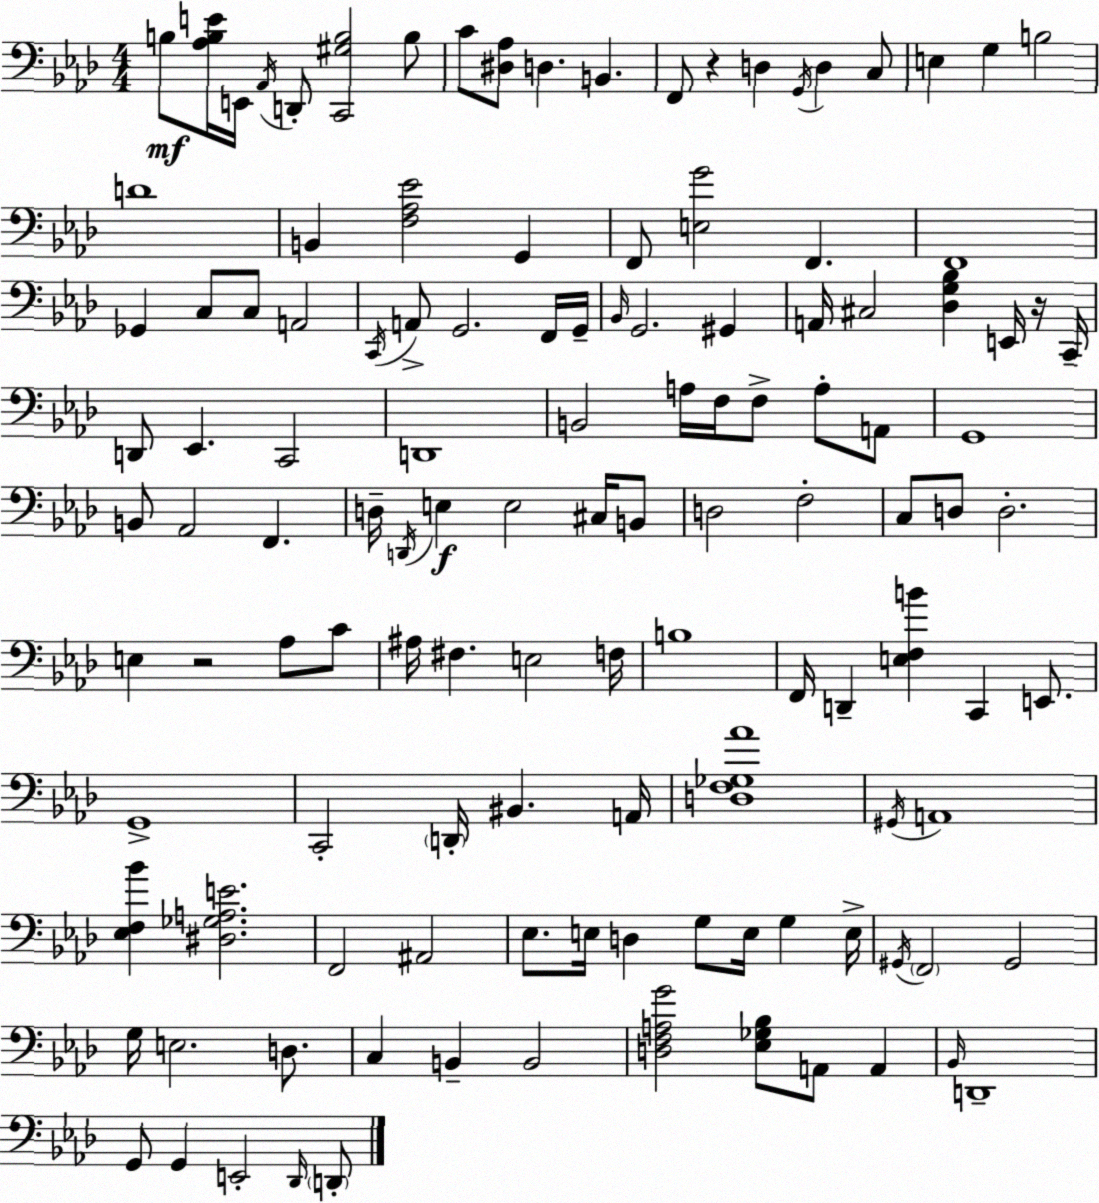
X:1
T:
M:4/4
L:1/8
K:Fm clef=bass
!mf!=B, [A,=B,=E]/2 =E,,/2 {/A,,/2} .=D,, [C,,^G,=B,]4 =B, | C [^D,A,] =D,3 =B,,3 | F,, z2 =D,2 {/G,,/2} =D,2 C, | =E,2 G,2 =B,4 |
=D8 | =B,,2 [F,A,E]4 G,,2 | F,, [=E,G]4 F,,3 | F,,8 |
_G,,2 C, C, =A,,4 | {/C,,/2} !accent!=A,, G,,6 F,,/2 !tenuto!G,,/2 | {B,,/2} G,,6 ^G,,2 | =A,,/2 ^C,4 [D,G,B,]2 =E,,/2 z/2 !tenuto!=C,,/2 |
=D,, E,,3 C,,4 | =D,,8 | =B,,4 =A,/2 F,/2 !accent!F, .=A, =A,, | G,,8 |
=B,, A,,4 F,,3 | !tenuto!=D,/2 {/=D,,/2} !f!=E,2 =E,4 ^C,/2 =B,, | =D,4 .F,4 | C, =D, .=D,6 |
=E,2 z4 A, C | ^A,/2 ^F,3 =E,4 =F,/2 | =B,8 | F,,/2 !tenuto!=D,,2 [=E,F,=B]2 C,,2 =E,,3/2 |
!accent!G,,8 | .C,,4 .=D,,/2 ^B,,3 =A,,/2 | [=D,F,_G,A]8 | {/^G,,/2} =A,,8 |
[E,F,B]2 [^D,_G,=A,=E]6 | F,,4 ^A,,4 | E,3/2 =E,/2 =D,2 G, =E,/2 G,2 !accent!=E,/2 | {/^G,,/2} F,,4 ^G,,4 |
G,/2 =E,6 =D,3/2 | C,2 !tenuto!=B,,2 =B,,4 | [=D,F,=A,G]4 [E,_G,B,] =A,, =A,,2 | {B,,/2} !tenuto!=D,,8 |
G,, G,,2 .=E,,4 {D,,/2} .=D,, |]